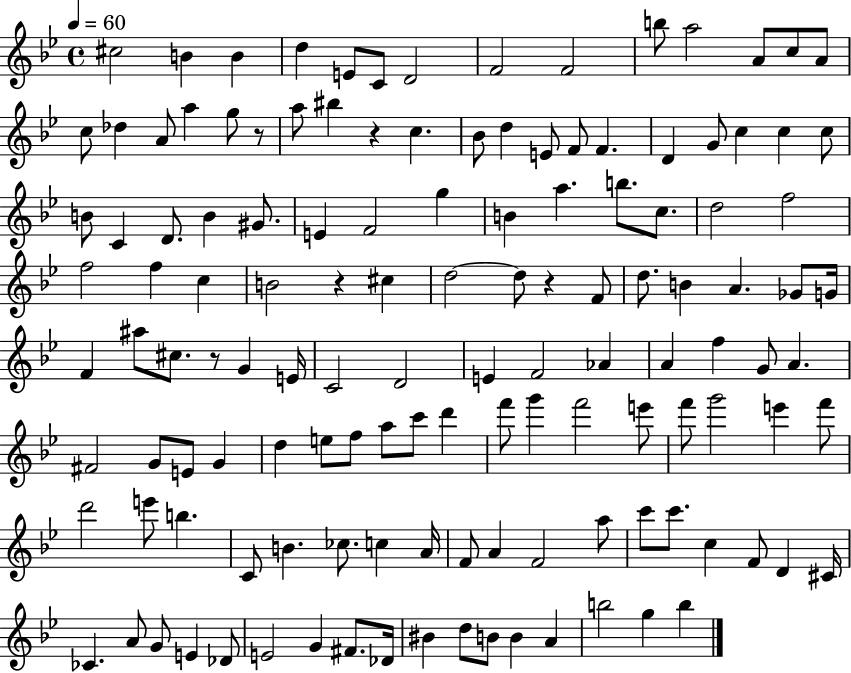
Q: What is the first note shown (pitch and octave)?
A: C#5